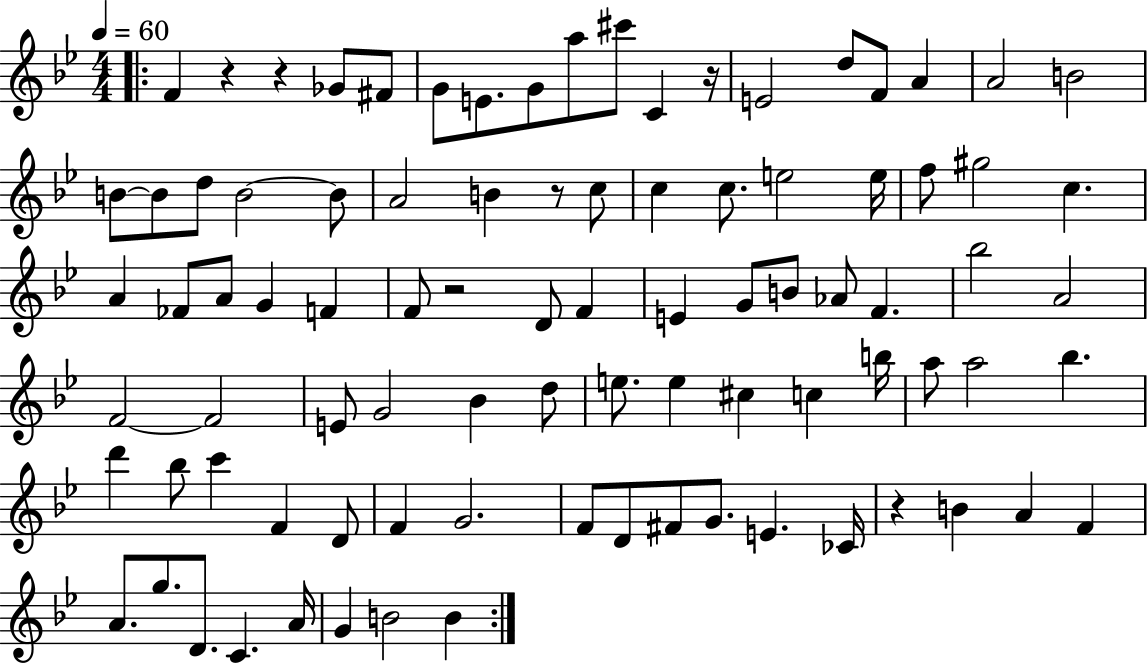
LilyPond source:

{
  \clef treble
  \numericTimeSignature
  \time 4/4
  \key bes \major
  \tempo 4 = 60
  \repeat volta 2 { \bar ".|:" f'4 r4 r4 ges'8 fis'8 | g'8 e'8. g'8 a''8 cis'''8 c'4 r16 | e'2 d''8 f'8 a'4 | a'2 b'2 | \break b'8~ b'8 d''8 b'2~ b'8 | a'2 b'4 r8 c''8 | c''4 c''8. e''2 e''16 | f''8 gis''2 c''4. | \break a'4 fes'8 a'8 g'4 f'4 | f'8 r2 d'8 f'4 | e'4 g'8 b'8 aes'8 f'4. | bes''2 a'2 | \break f'2~ f'2 | e'8 g'2 bes'4 d''8 | e''8. e''4 cis''4 c''4 b''16 | a''8 a''2 bes''4. | \break d'''4 bes''8 c'''4 f'4 d'8 | f'4 g'2. | f'8 d'8 fis'8 g'8. e'4. ces'16 | r4 b'4 a'4 f'4 | \break a'8. g''8. d'8. c'4. a'16 | g'4 b'2 b'4 | }
}